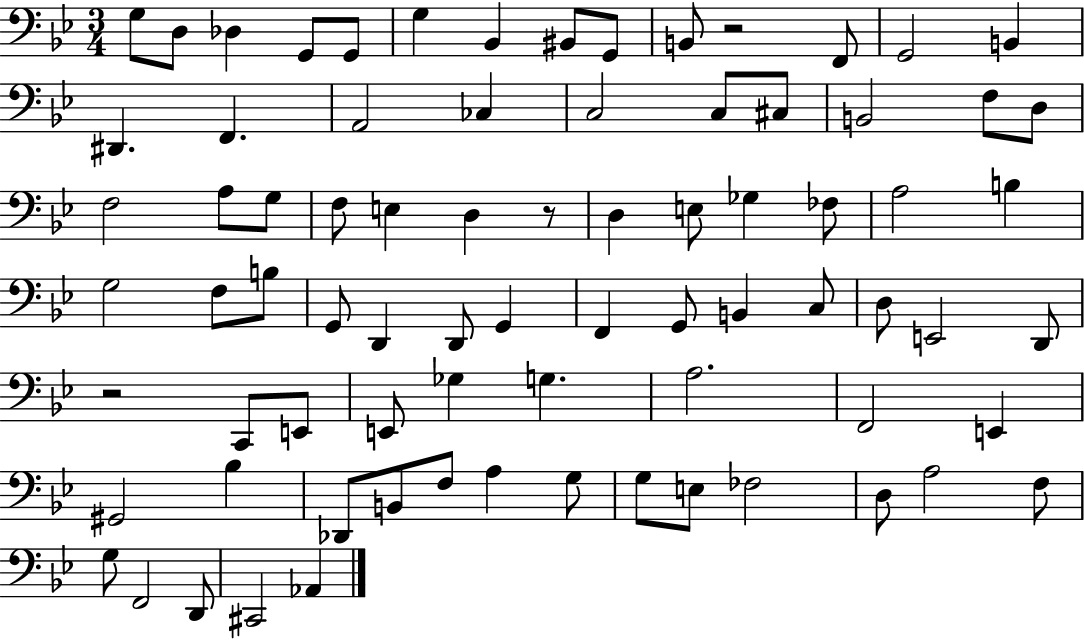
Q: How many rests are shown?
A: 3